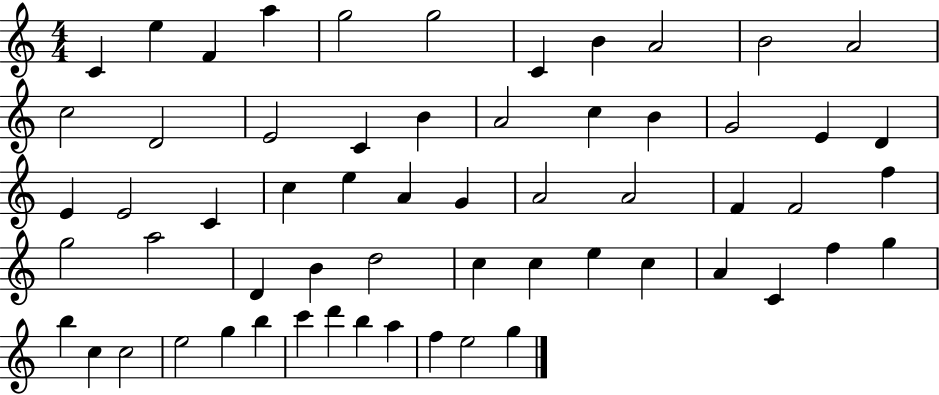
C4/q E5/q F4/q A5/q G5/h G5/h C4/q B4/q A4/h B4/h A4/h C5/h D4/h E4/h C4/q B4/q A4/h C5/q B4/q G4/h E4/q D4/q E4/q E4/h C4/q C5/q E5/q A4/q G4/q A4/h A4/h F4/q F4/h F5/q G5/h A5/h D4/q B4/q D5/h C5/q C5/q E5/q C5/q A4/q C4/q F5/q G5/q B5/q C5/q C5/h E5/h G5/q B5/q C6/q D6/q B5/q A5/q F5/q E5/h G5/q